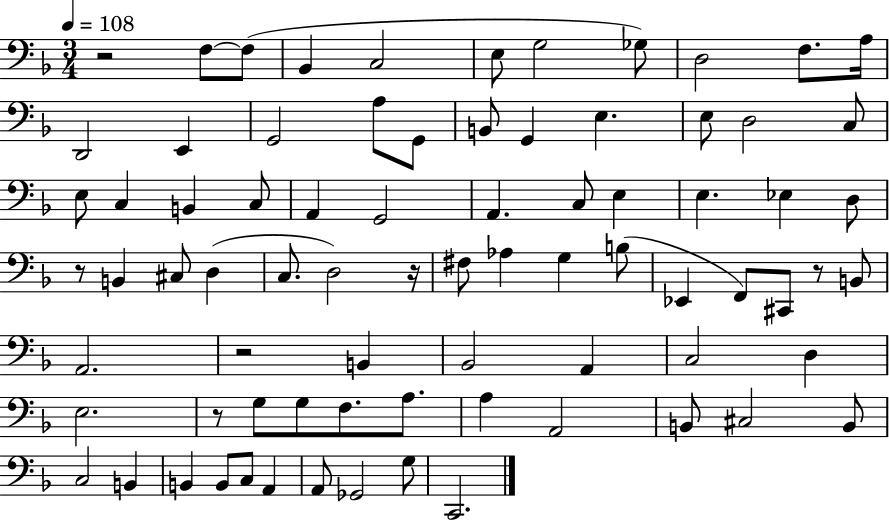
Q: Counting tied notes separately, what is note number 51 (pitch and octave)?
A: C3